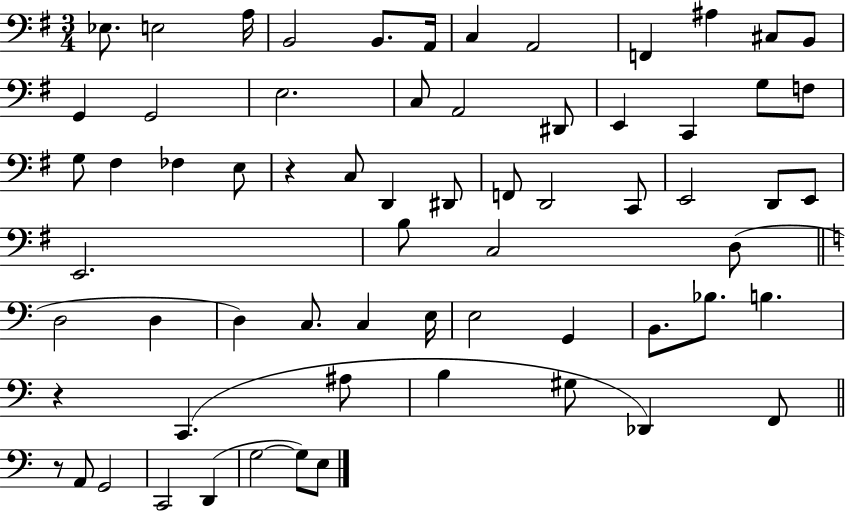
Eb3/e. E3/h A3/s B2/h B2/e. A2/s C3/q A2/h F2/q A#3/q C#3/e B2/e G2/q G2/h E3/h. C3/e A2/h D#2/e E2/q C2/q G3/e F3/e G3/e F#3/q Fb3/q E3/e R/q C3/e D2/q D#2/e F2/e D2/h C2/e E2/h D2/e E2/e E2/h. B3/e C3/h D3/e D3/h D3/q D3/q C3/e. C3/q E3/s E3/h G2/q B2/e. Bb3/e. B3/q. R/q C2/q. A#3/e B3/q G#3/e Db2/q F2/e R/e A2/e G2/h C2/h D2/q G3/h G3/e E3/e